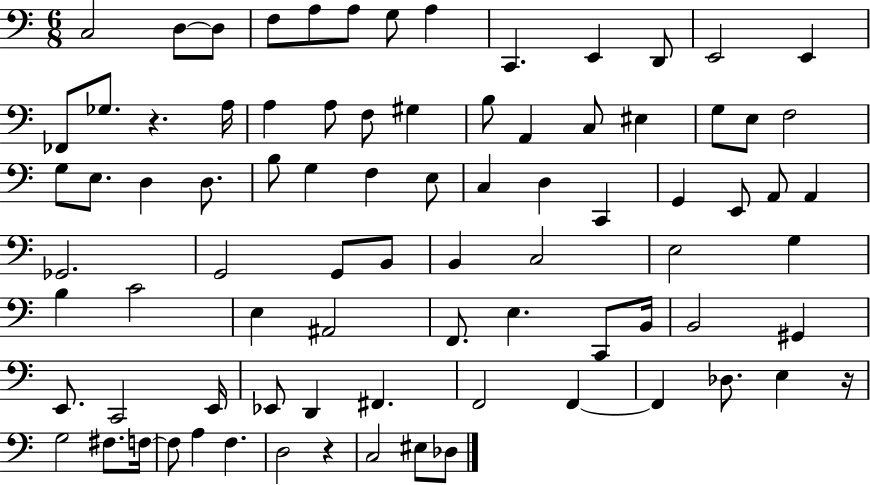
X:1
T:
M:6/8
L:1/8
K:C clef=bass
C,4 D,- D, | F, A, A, G, A,2 | C,,3 E,,2 D,, | E,,4 E,,2 |
_F,, _G,3/2 z3 A,/2 | A,2 A, F, ^G,2 | B, A,,2 C, ^E,2 | G, E, F,4 |
G, E,3/2 D,2 D,3/2 | B, G,2 F,2 E, | C,2 D,2 C,,2 | G,,2 E,, A,, A,,2 |
_G,,6 | G,,4 G,, B,, | B,,2 C,4 | E,4 G,2 |
B,2 C4 | E,2 ^A,,4 | F,,3/2 E,3 C,, B,,/2 | B,,4 ^G,,2 |
E,,3/2 C,,4 E,,/2 | _E,, D,,2 ^F,,3 | F,,4 F,,2- | F,,2 _D,3/2 E,2 z/2 |
G,4 ^F,3/2 =F,/2- | F, A,2 F,3 | D,4 z2 | C,4 ^E, _D, |]